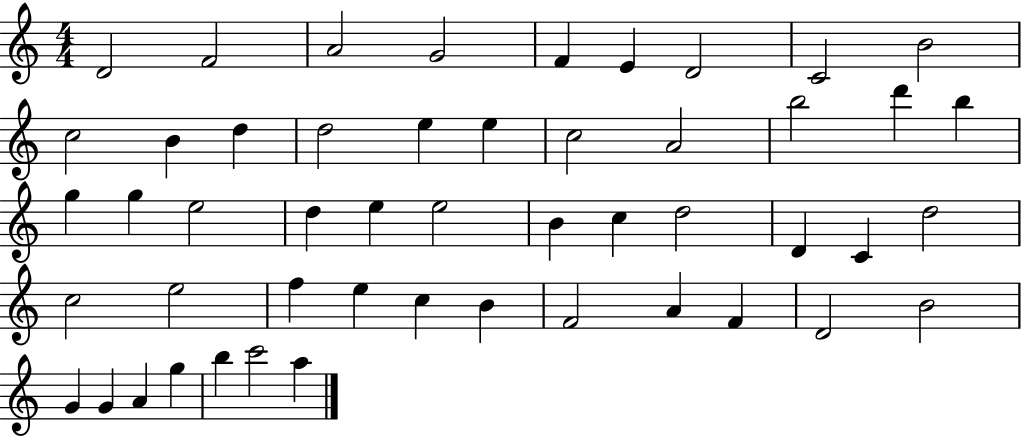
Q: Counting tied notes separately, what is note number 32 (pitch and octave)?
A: D5